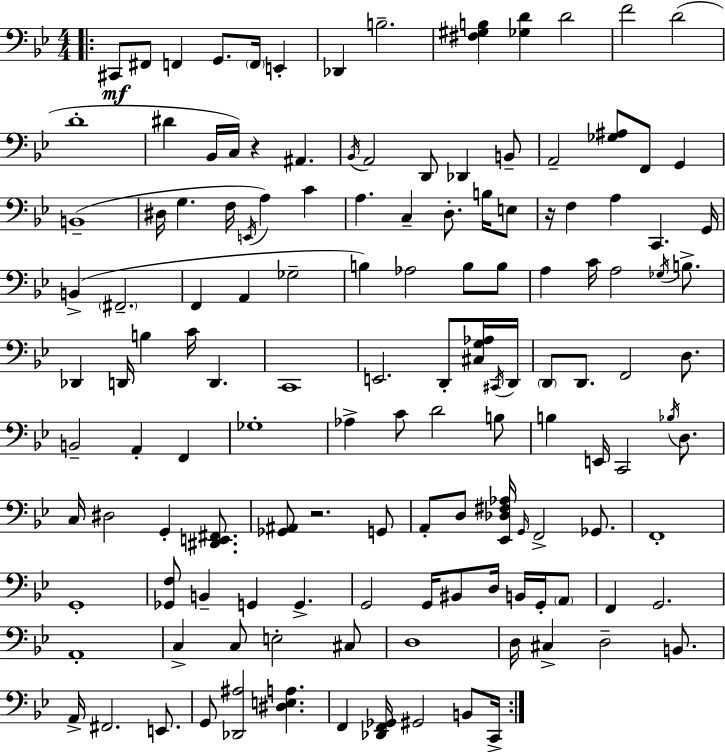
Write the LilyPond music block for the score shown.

{
  \clef bass
  \numericTimeSignature
  \time 4/4
  \key g \minor
  \repeat volta 2 { \bar ".|:" cis,8\mf fis,8 f,4 g,8. \parenthesize f,16 e,4-. | des,4 b2.-- | <fis gis b>4 <ges d'>4 d'2 | f'2 d'2( | \break d'1-. | dis'4 bes,16 c16) r4 ais,4. | \acciaccatura { bes,16 } a,2 d,8 des,4 b,8-- | a,2-- <ges ais>8 f,8 g,4 | \break b,1--( | dis16 g4. f16 \acciaccatura { e,16 } a4) c'4 | a4. c4-- d8.-. b16 e8 | r16 f4 a4 c,4. g,16 | \break b,4->( \parenthesize fis,2.-- | f,4 a,4 ges2-- | b4) aes2 b8 b8 | a4 c'16 a2 \acciaccatura { ges16 } b8.-> | \break des,4 d,16 b4 c'16 d,4. | c,1 | e,2. d,8-. <cis g aes>16 \acciaccatura { cis,16 } d,16 | \parenthesize d,8 d,8. f,2 d8. | \break b,2-- a,4-. f,4 | ges1-. | aes4-> c'8 d'2 b8 | b4 e,16 c,2 \acciaccatura { bes16 } d8. | \break c16 dis2 g,4-. <dis, e, fis,>8. | <ges, ais,>8 r2. g,8 | a,8-. d8 <ees, des fis aes>16 \grace { g,16 } f,2-> ges,8. | f,1-. | \break g,1-. | <ges, f>8 b,4-- g,4 g,4.-> | g,2 g,16 bis,8 d16 b,16 g,16-. \parenthesize a,8 | f,4 g,2. | \break a,1-. | c4-> c8 e2-. cis8 | d1 | d16 cis4-> d2-- b,8. | \break a,16-> fis,2. e,8. | g,8 <des, ais>2 <dis e a>4. | f,4 <des, f, ges,>16 gis,2 b,8 c,16-> | }
}